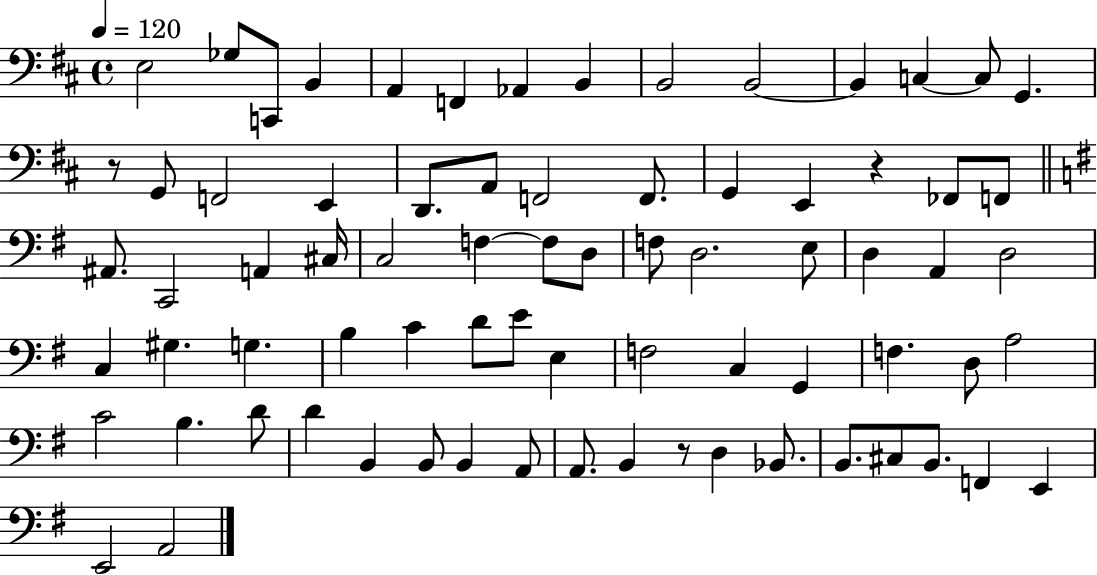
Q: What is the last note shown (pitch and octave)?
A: A2